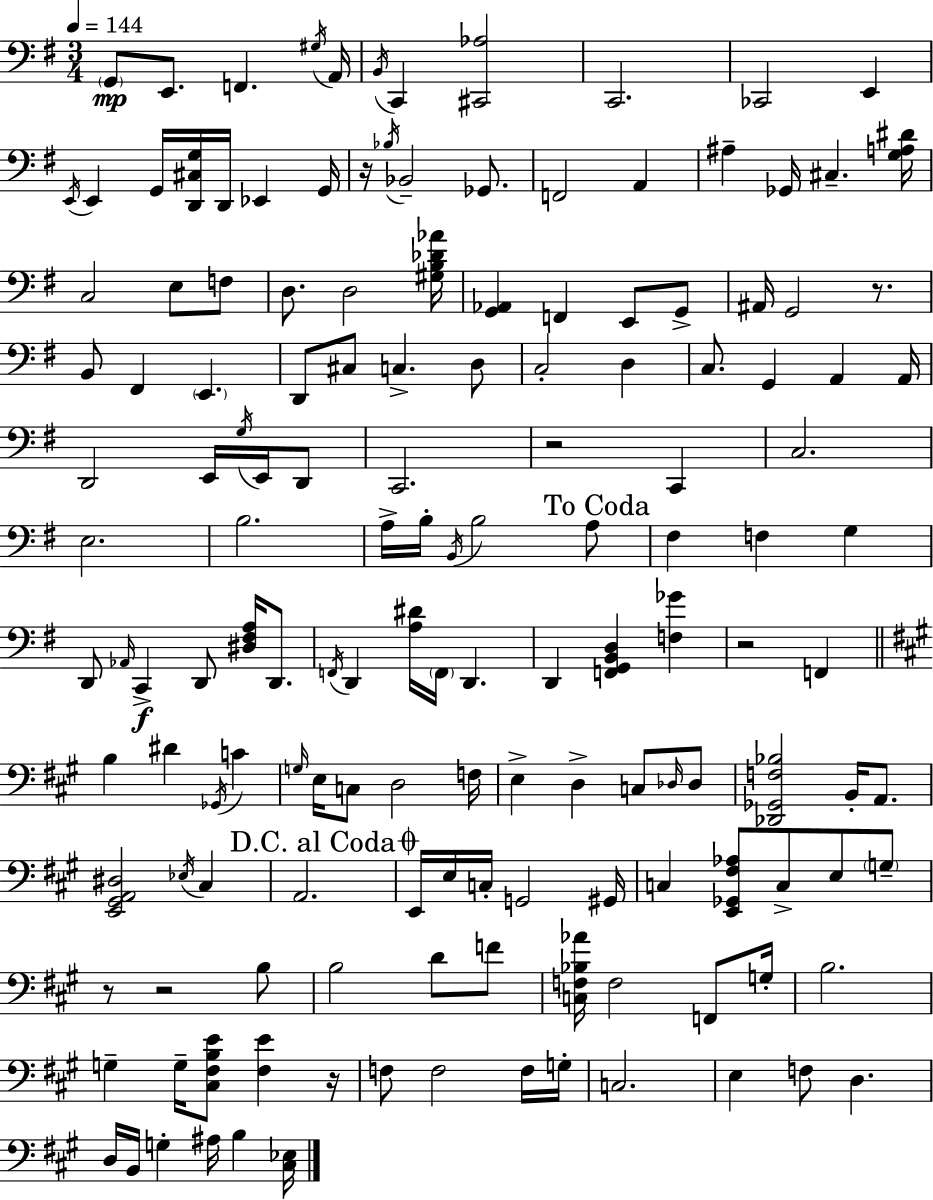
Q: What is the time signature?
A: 3/4